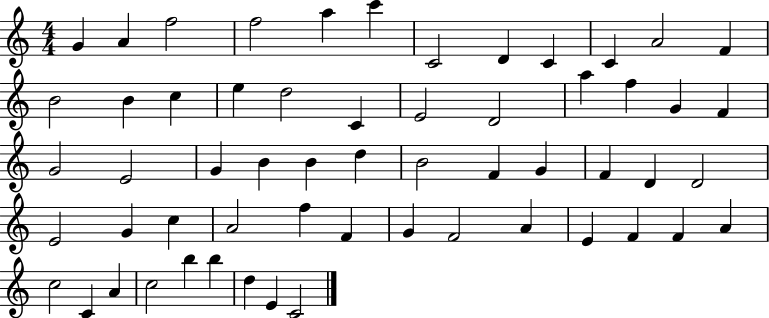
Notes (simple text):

G4/q A4/q F5/h F5/h A5/q C6/q C4/h D4/q C4/q C4/q A4/h F4/q B4/h B4/q C5/q E5/q D5/h C4/q E4/h D4/h A5/q F5/q G4/q F4/q G4/h E4/h G4/q B4/q B4/q D5/q B4/h F4/q G4/q F4/q D4/q D4/h E4/h G4/q C5/q A4/h F5/q F4/q G4/q F4/h A4/q E4/q F4/q F4/q A4/q C5/h C4/q A4/q C5/h B5/q B5/q D5/q E4/q C4/h